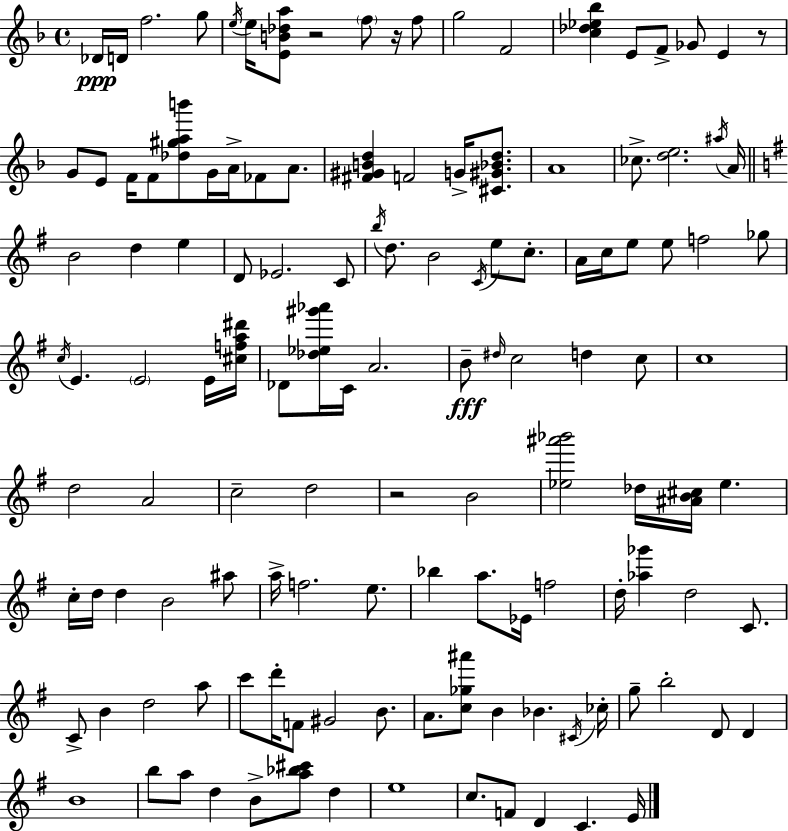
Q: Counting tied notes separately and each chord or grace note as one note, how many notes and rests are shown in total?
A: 128